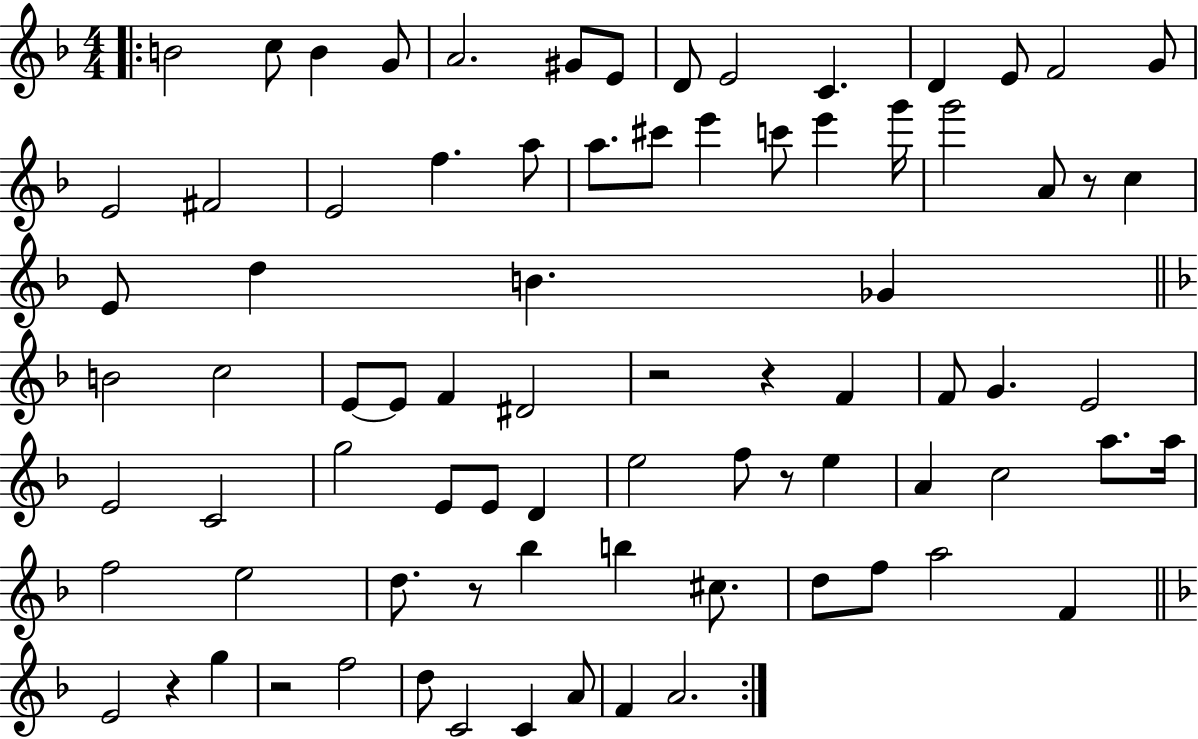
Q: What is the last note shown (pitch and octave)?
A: A4